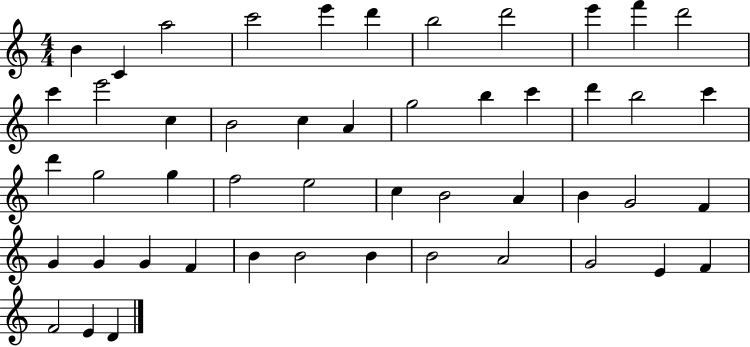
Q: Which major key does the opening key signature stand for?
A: C major